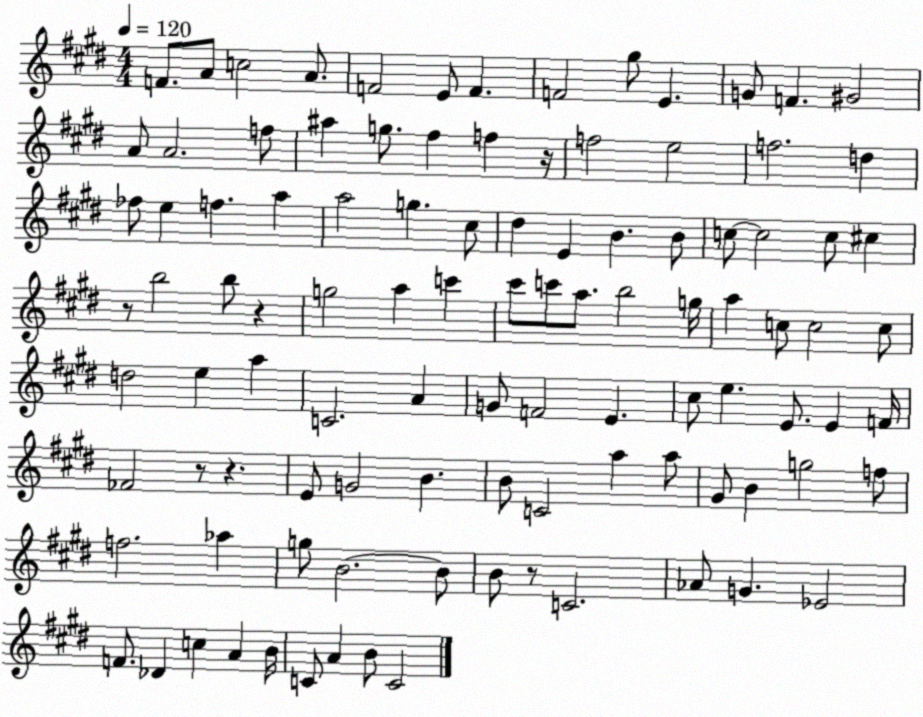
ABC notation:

X:1
T:
M:4/4
L:1/8
Q:1/4=120
K:E
=F3/2 A =c4 A3/2 | =F4 E =F3 | =F4 g E3 | =G =F3 ^G4 |
A A6 =f | ^a2 =g3/2 f2 =f2 z/2 | =f4 e4 | =f6 =d2 |
_f e2 =f3 a2 | a4 =g3 c | d2 E2 B3 B | =c- =c4 =c ^c2 |
z b4 b z2 | =g4 a2 =c'2 | c' =c' a3/2 b4 =g/2 | a2 =c =c4 =c |
=d4 e2 a2 | =C6 A2 | =G =F4 E3 | c e3 E3/2 E2 =F/2 |
_F4 z z3 | E =G4 B3 | B =C4 a2 a | G B2 =g4 =f |
=f6 _a2 | =g B6- B | B z =C6 | _A =G3 _E4 |
=F3/2 _D2 =c2 A2 B/2 | =C A2 B =C4 |]